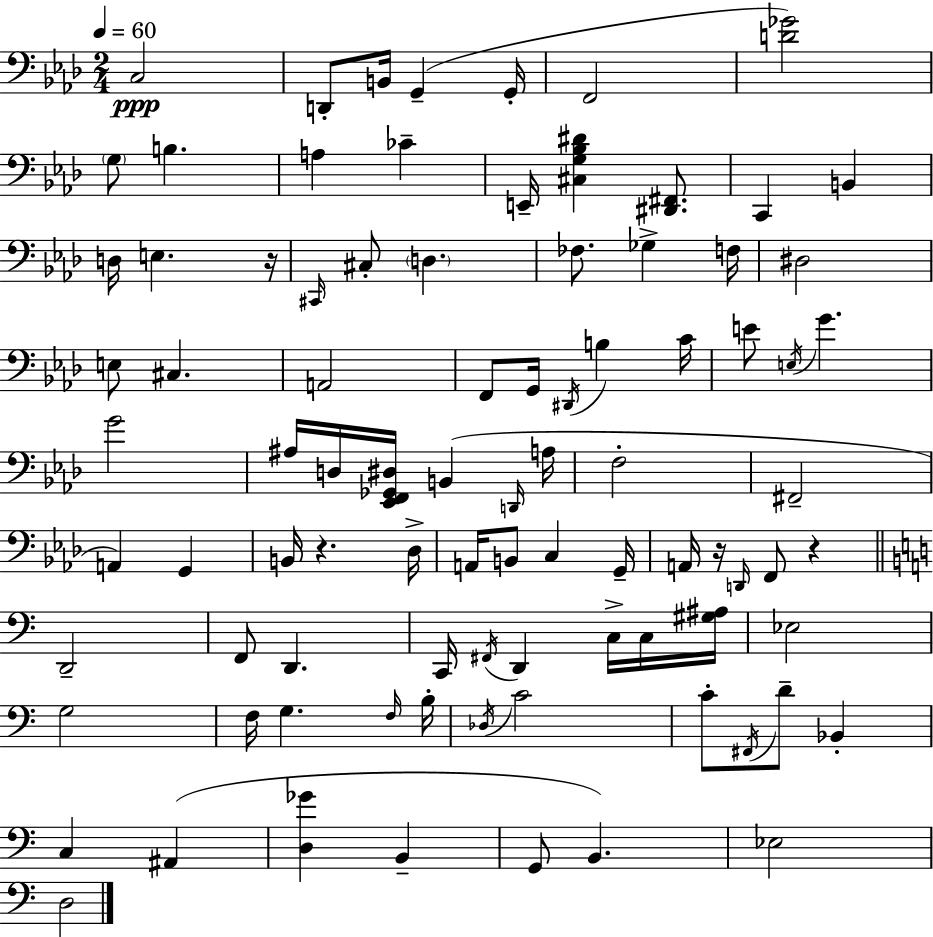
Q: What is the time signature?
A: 2/4